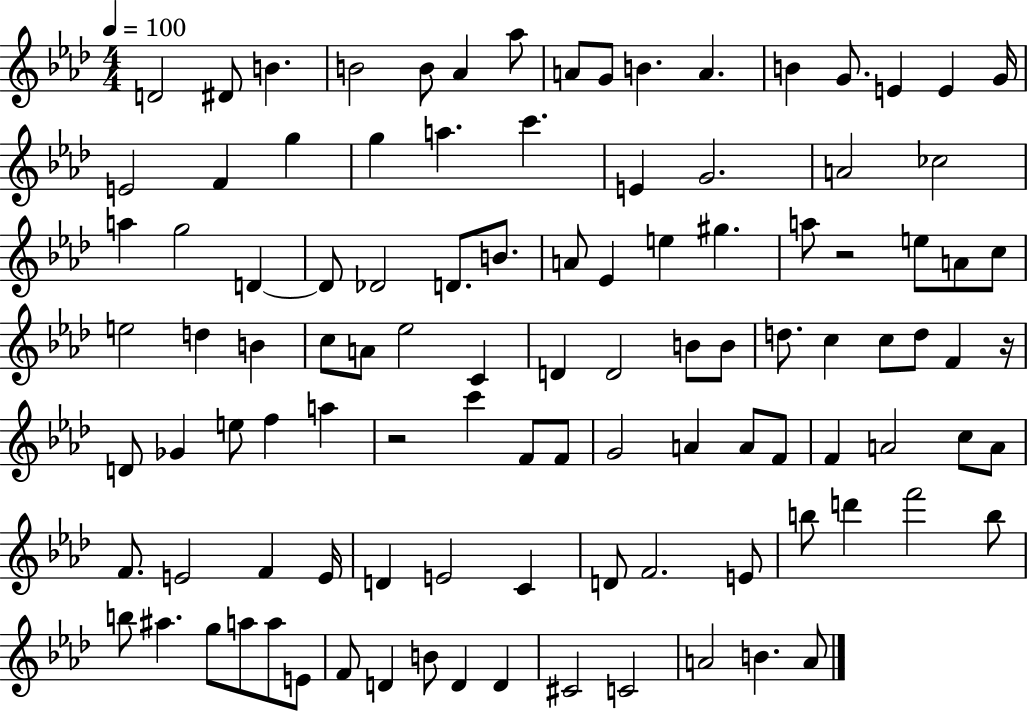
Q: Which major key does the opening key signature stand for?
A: Ab major